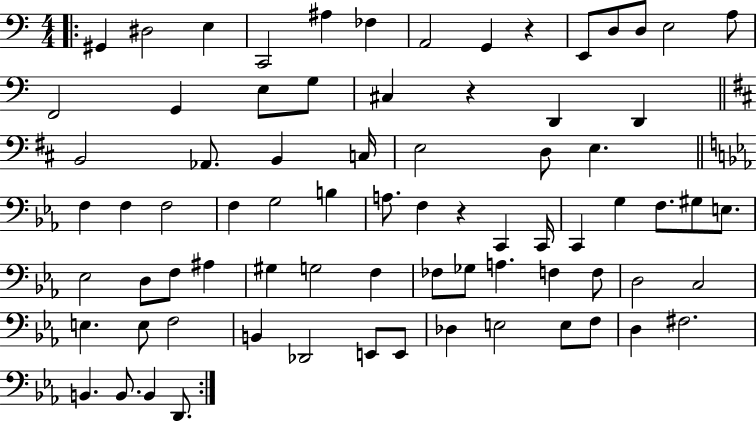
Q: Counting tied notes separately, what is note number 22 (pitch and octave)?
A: Ab2